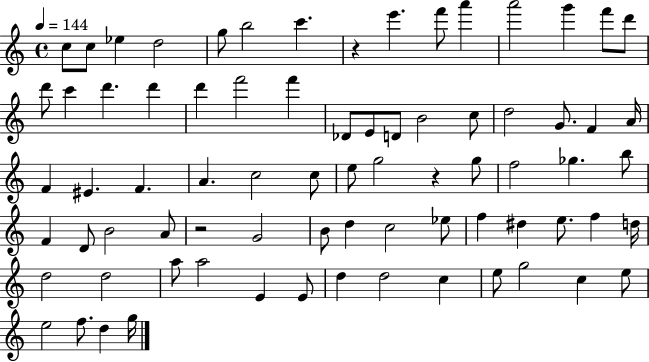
C5/e C5/e Eb5/q D5/h G5/e B5/h C6/q. R/q E6/q. F6/e A6/q A6/h G6/q F6/e D6/e D6/e C6/q D6/q. D6/q D6/q F6/h F6/q Db4/e E4/e D4/e B4/h C5/e D5/h G4/e. F4/q A4/s F4/q E#4/q. F4/q. A4/q. C5/h C5/e E5/e G5/h R/q G5/e F5/h Gb5/q. B5/e F4/q D4/e B4/h A4/e R/h G4/h B4/e D5/q C5/h Eb5/e F5/q D#5/q E5/e. F5/q D5/s D5/h D5/h A5/e A5/h E4/q E4/e D5/q D5/h C5/q E5/e G5/h C5/q E5/e E5/h F5/e. D5/q G5/s